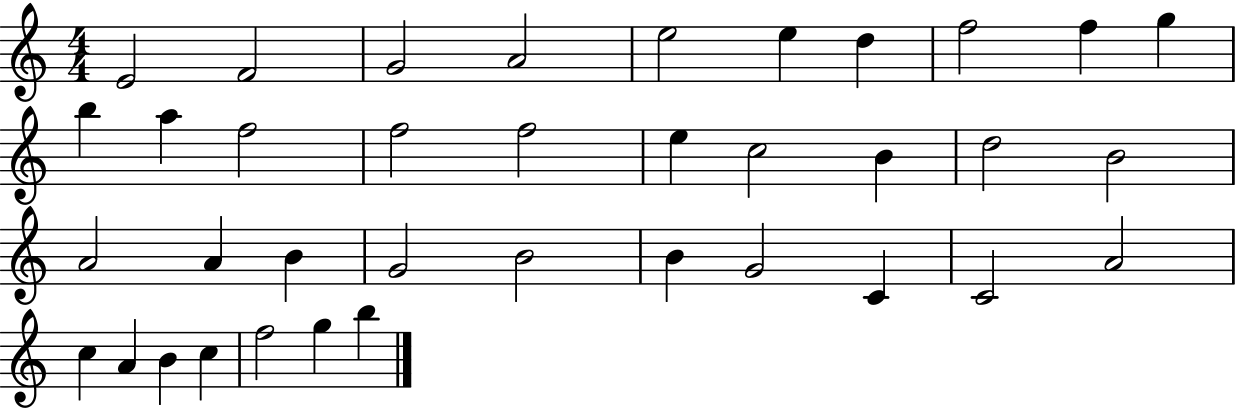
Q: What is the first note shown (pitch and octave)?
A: E4